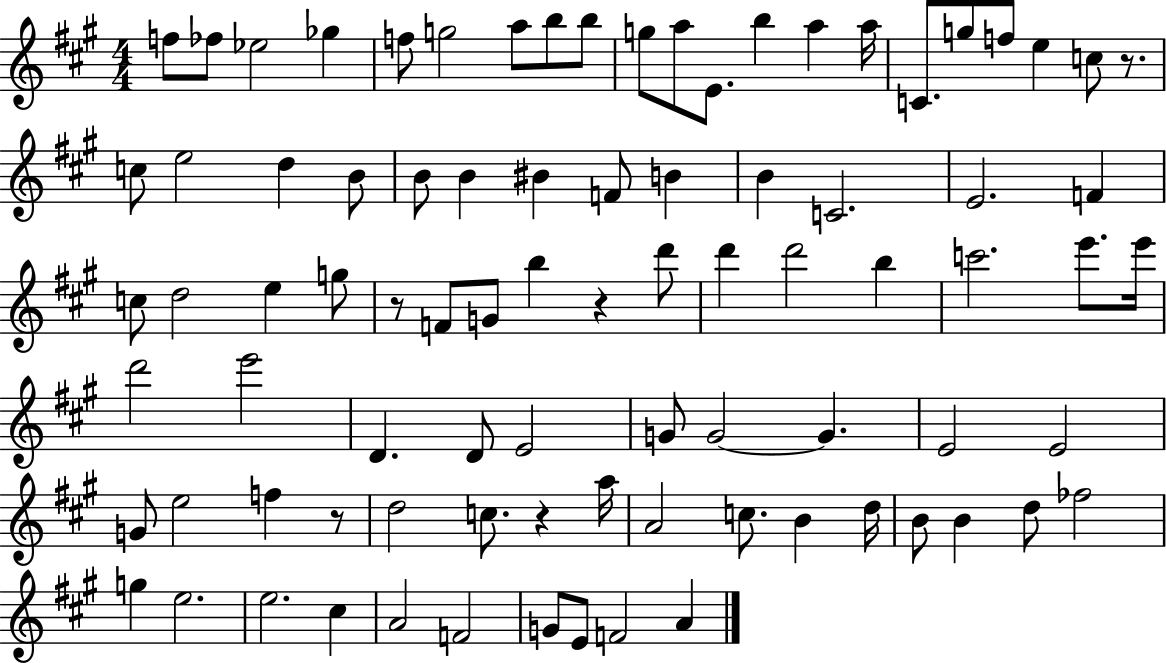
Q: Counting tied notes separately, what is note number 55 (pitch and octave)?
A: G4